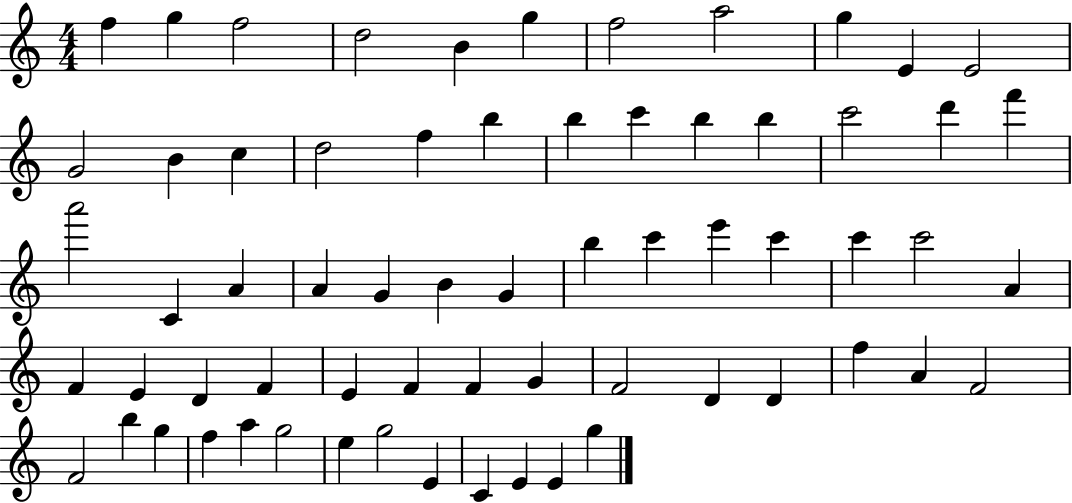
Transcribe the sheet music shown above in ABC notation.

X:1
T:
M:4/4
L:1/8
K:C
f2 g2 f4 | d4 B2 g2 | f4 a4 | g2 E2 E4 |
G4 B2 c2 | d4 f2 b2 | b2 c'2 b2 b2 | c'4 d'2 f'2 |
a'4 C2 A2 | A2 G2 B2 G2 | b2 c'2 e'2 c'2 | c'2 c'4 A2 |
F2 E2 D2 F2 | E2 F2 F2 G2 | F4 D2 D2 | f2 A2 F4 |
F4 b2 g2 | f2 a2 g4 | e2 g4 E2 | C2 E2 E2 g2 |]